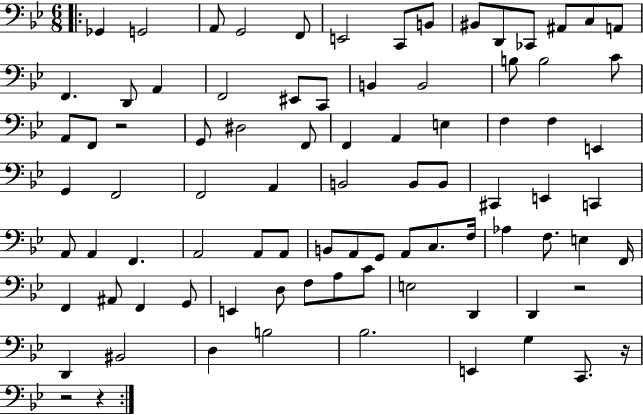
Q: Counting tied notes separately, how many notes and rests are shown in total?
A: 87